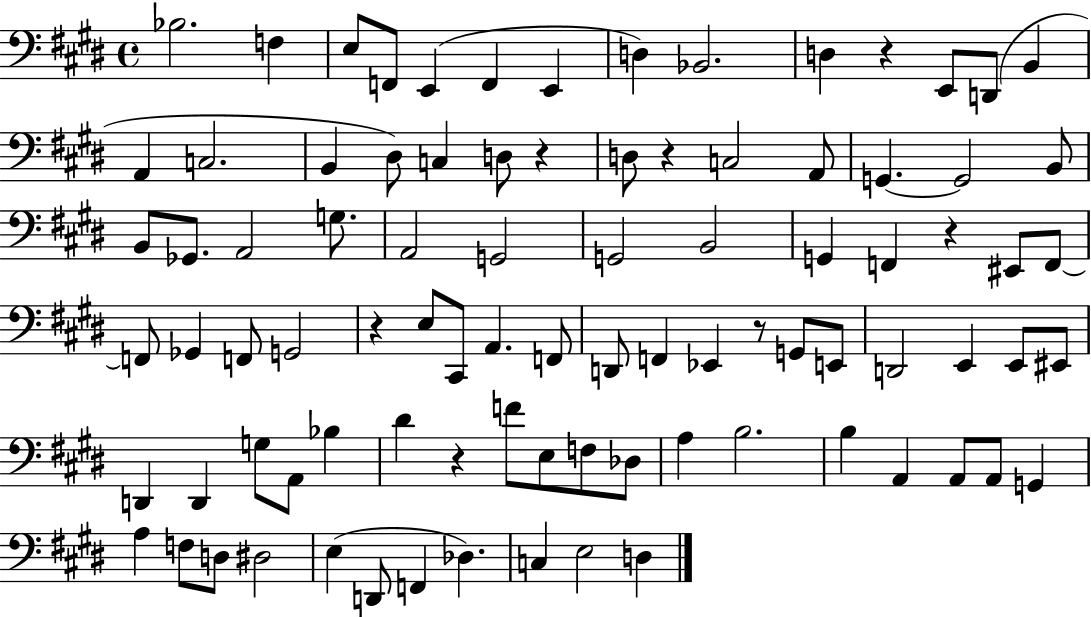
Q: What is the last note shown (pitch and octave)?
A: D3